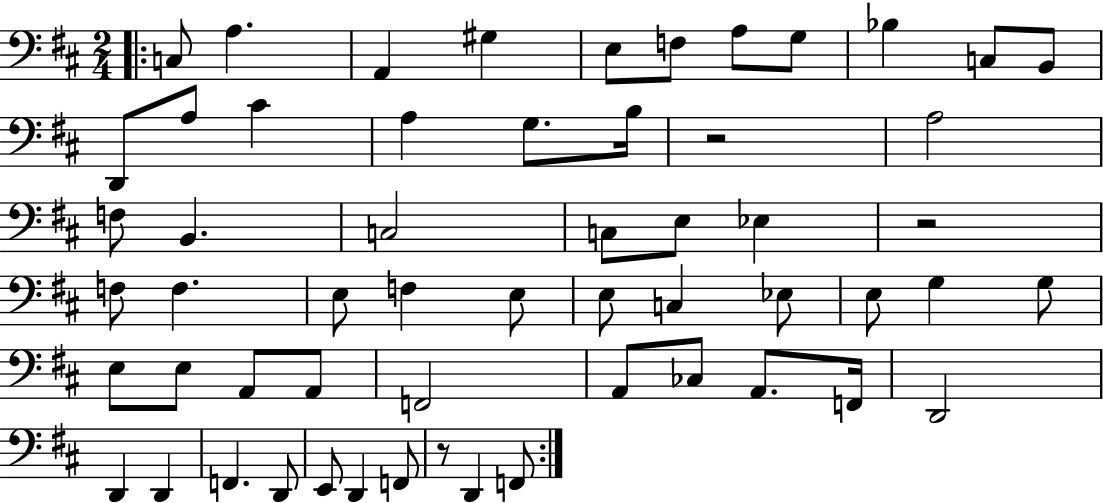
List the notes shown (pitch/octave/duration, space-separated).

C3/e A3/q. A2/q G#3/q E3/e F3/e A3/e G3/e Bb3/q C3/e B2/e D2/e A3/e C#4/q A3/q G3/e. B3/s R/h A3/h F3/e B2/q. C3/h C3/e E3/e Eb3/q R/h F3/e F3/q. E3/e F3/q E3/e E3/e C3/q Eb3/e E3/e G3/q G3/e E3/e E3/e A2/e A2/e F2/h A2/e Cb3/e A2/e. F2/s D2/h D2/q D2/q F2/q. D2/e E2/e D2/q F2/e R/e D2/q F2/e